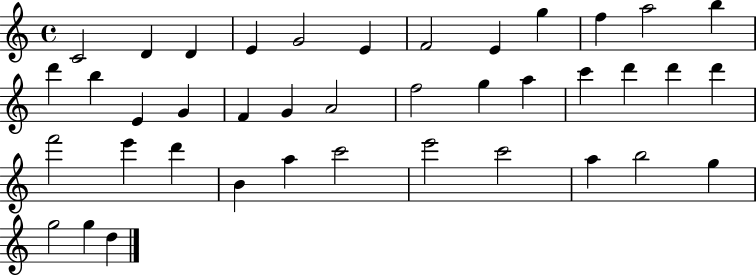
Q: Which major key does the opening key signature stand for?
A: C major